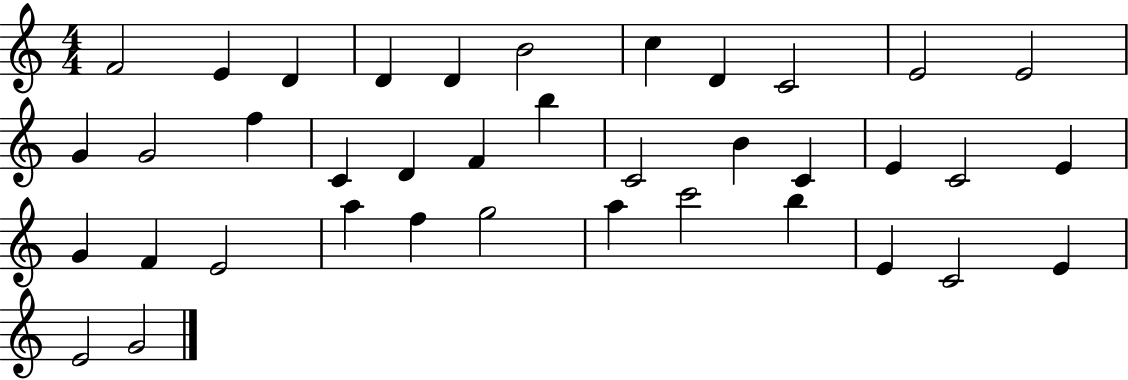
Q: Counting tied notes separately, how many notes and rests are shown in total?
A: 38